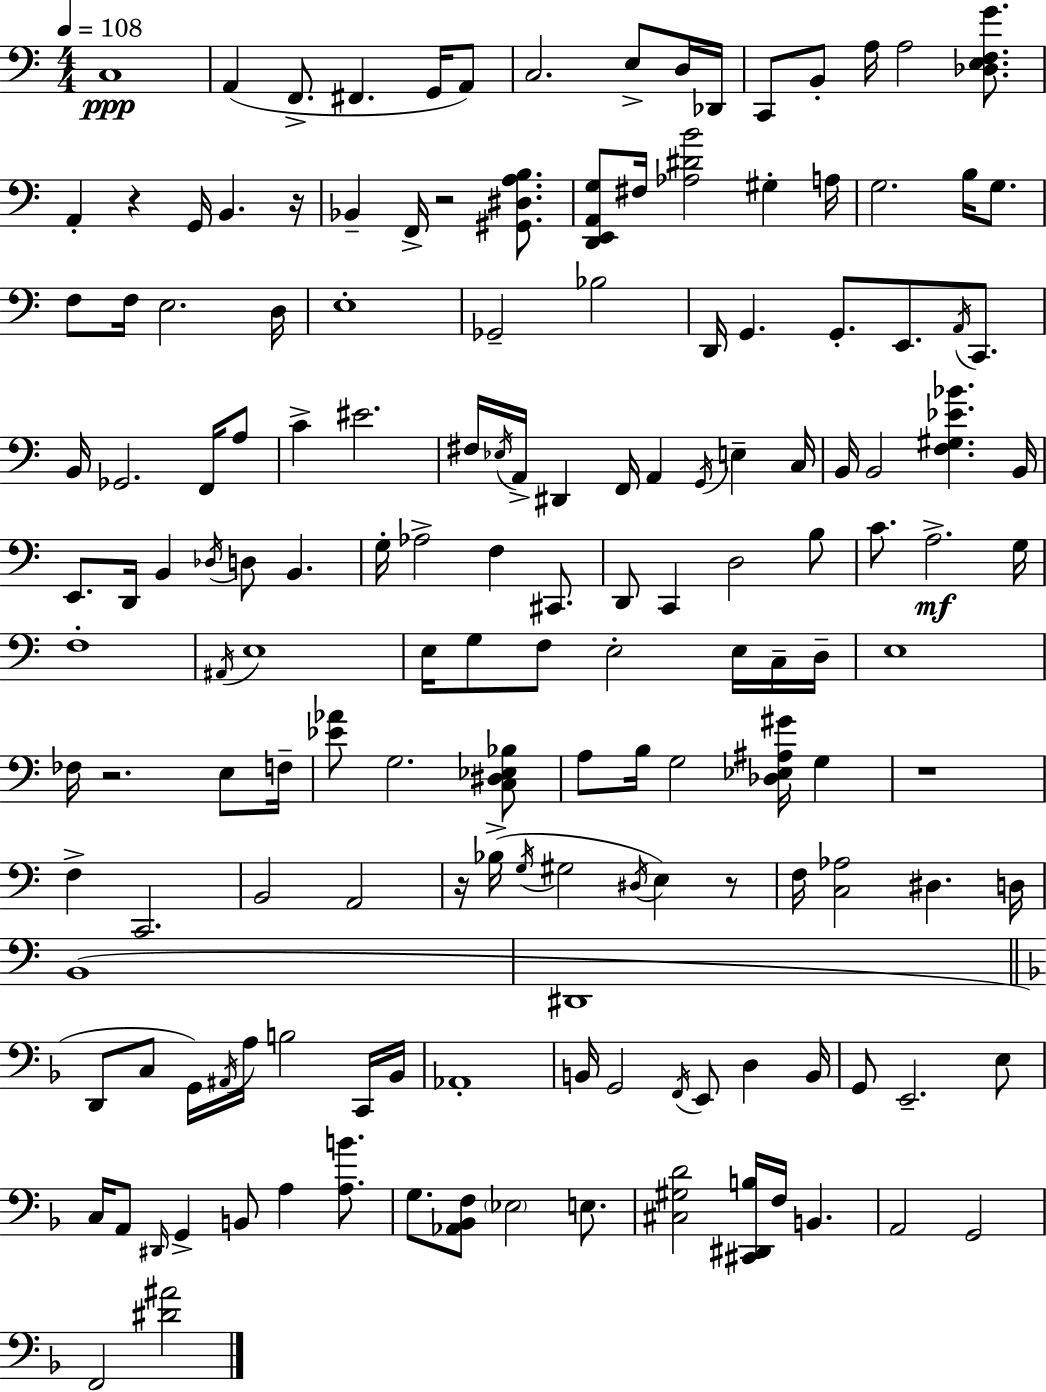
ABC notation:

X:1
T:
M:4/4
L:1/8
Q:1/4=108
K:Am clef=bass
!ppp!C,8 | (A,,2 !accent!F,,3/2 ^F,,3 G,,/2 A,,) | C,6 !accent!E, D,/2 _D,,/2 | C,, .B,, A,/2 A,4 [_D,E,F,G]3/2 |
.A,,2 z2 G,,/2 B,,3 z/2 | !tenuto!_B,,2 !accent!F,,/2 z4 [^G,,^D,A,=B,]3/2 | [D,,E,,A,,G,] ^F,/2 [_A,^DB]4 .^G,2 =A,/2 | G,6 B,/2 G,3/2 |
F, F,/2 E,6 D,/2 | .E,8 | !tenuto!_G,,4 _B,4 | D,,/2 G,,3 .G,,3/2 E,,3/2 {/A,,/2} C,,3/2 |
B,,/2 _G,,6 F,,/2 A, | !accent!C2 ^E6 | ^F,/2 {/_E,/2} !accent!A,,/2 ^D,,2 =F,,/2 A,,2 {/G,,/2} !tenuto!=E,2 C,/2 | B,,/2 B,,4 [F,^G,_E_B]3 =B,,/2 |
E,,3/2 D,,/2 B,,2 {/_D,/2} =D, B,,3 | .G,/2 !accent!_A,4 F,2 ^C,,3/2 | D,, C,,2 D,4 B, | C3/2 !mf!!accent!A,6 G,/2 |
.F,8 | {/^A,,/2} E,8 | E,/2 G, F, .E,4 E,/2 !tenuto!C,/2 !tenuto!D,/2 | E,8 |
_F,/2 z6 E, !tenuto!=F,/2 | [_E_A] G,6 [C,^D,_E,_B,] | A, B,/2 G,4 [_D,_E,^A,^G]/2 =G,2 | z8 |
!accent!F,2 C,,6 | B,,4 A,,4 | z/2 (!accent!_B,/2 {/G,/2} ^G,4 {/^D,/2} E,2) z | F,/2 [C,_A,]4 ^D,3 =D,/2 |
(B,,8 | ^D,,8 ||
K:Dm clef=bass
D,, C, G,,/2) {/^A,,/2} =A,/2 =B,4 C,,/2 _B,,/2 | ._A,,8 | =B,,/2 G,,4 {/F,,/2} E,, D,2 =B,,/2 | G,, !tenuto!E,,6 E, |
C,/2 A,, {^D,,/2} !accent!G,,2 =B,, A,2 [A,=B]3/2 | G,3/2 [_A,,B,,F,] _E,4 =E,3/2 | [^C,^G,D]4 [^C,,^D,,=B,]/2 F,/2 =B,,3 | A,,4 G,,4 |
F,,4 [^D^A]4 |]